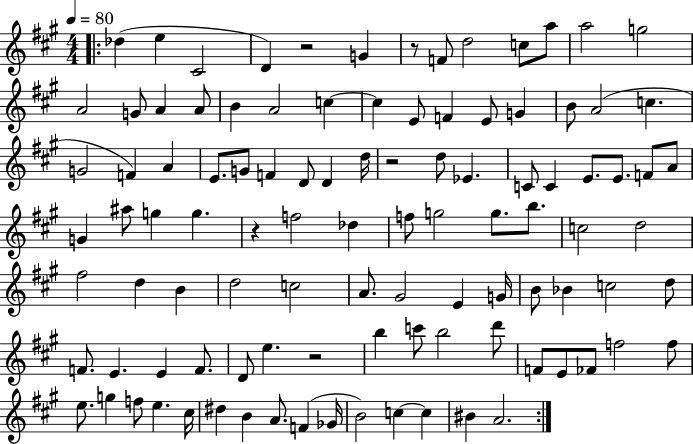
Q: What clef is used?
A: treble